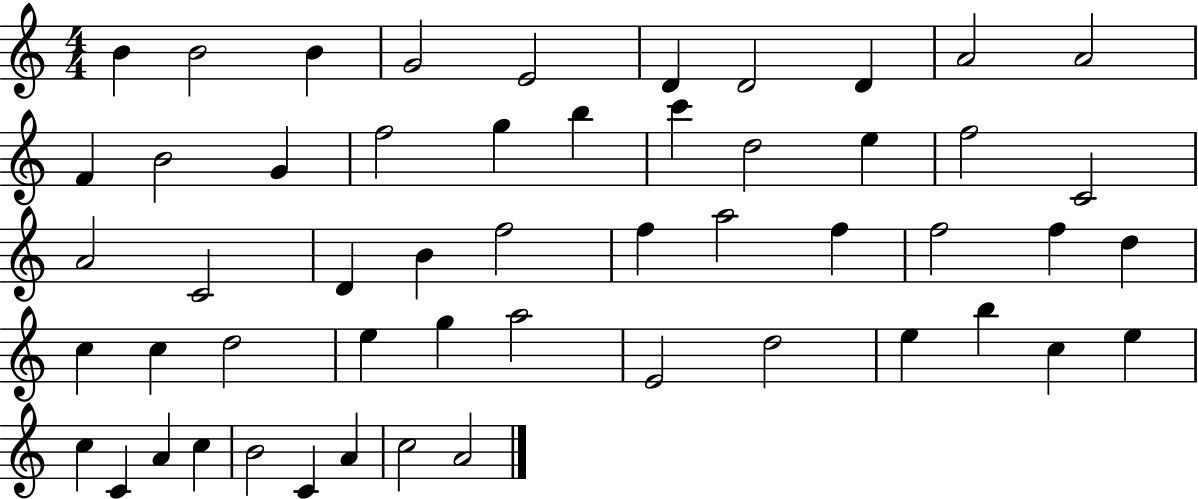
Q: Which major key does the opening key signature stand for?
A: C major